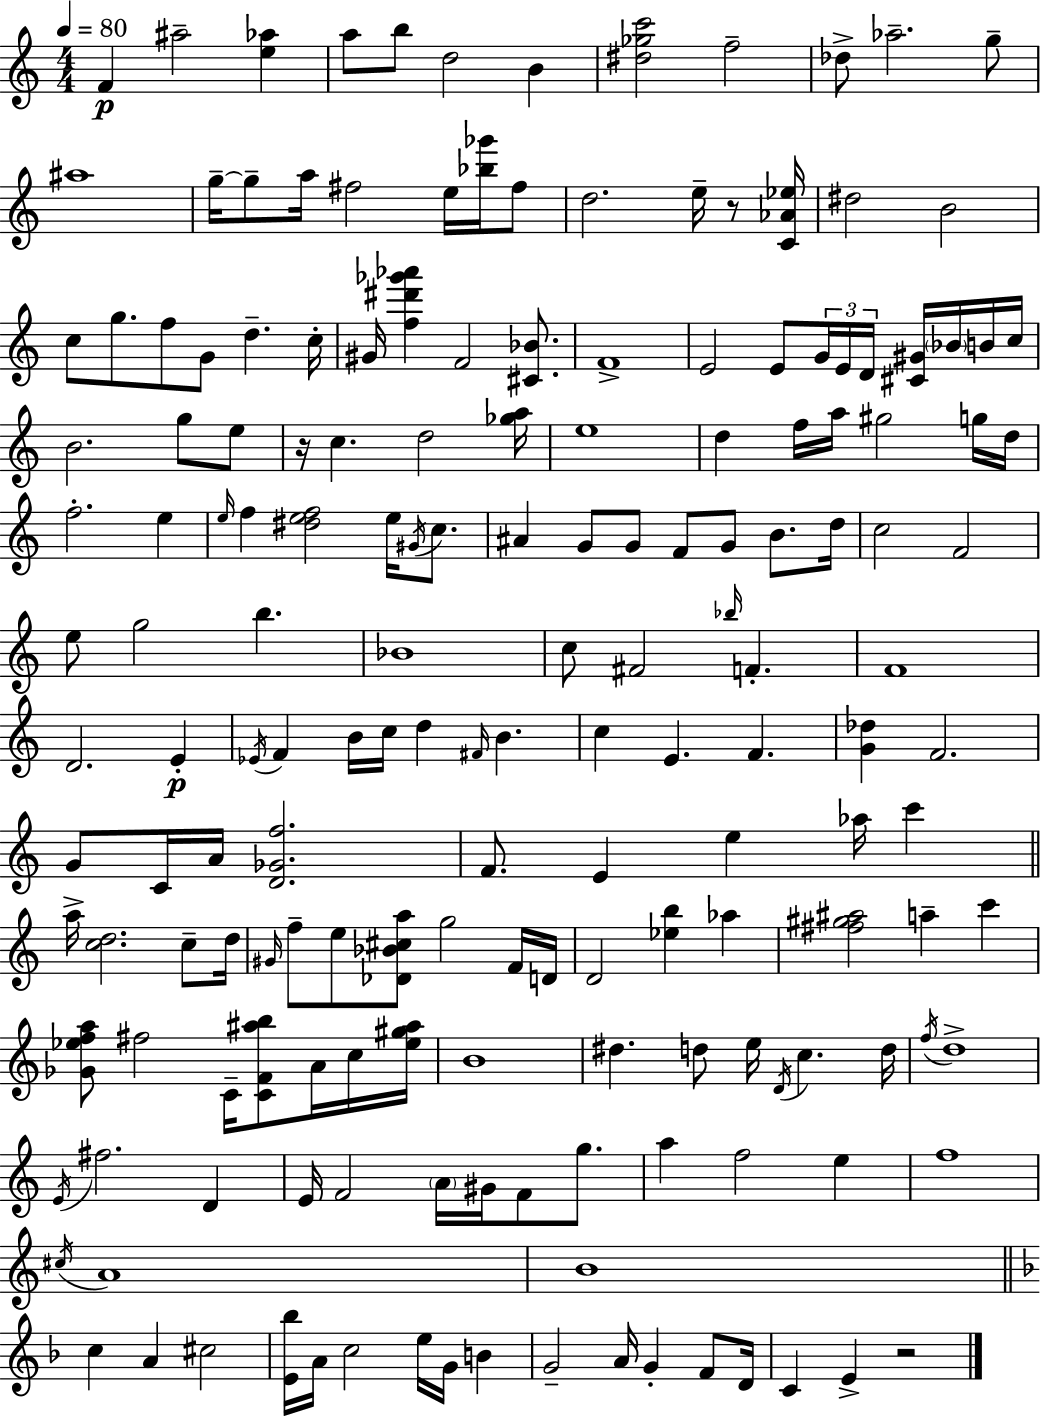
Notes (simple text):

F4/q A#5/h [E5,Ab5]/q A5/e B5/e D5/h B4/q [D#5,Gb5,C6]/h F5/h Db5/e Ab5/h. G5/e A#5/w G5/s G5/e A5/s F#5/h E5/s [Bb5,Gb6]/s F#5/e D5/h. E5/s R/e [C4,Ab4,Eb5]/s D#5/h B4/h C5/e G5/e. F5/e G4/e D5/q. C5/s G#4/s [F5,D#6,Gb6,Ab6]/q F4/h [C#4,Bb4]/e. F4/w E4/h E4/e 3(G4/s E4/s D4/s) [C#4,G#4]/s Bb4/s B4/s C5/s B4/h. G5/e E5/e R/s C5/q. D5/h [Gb5,A5]/s E5/w D5/q F5/s A5/s G#5/h G5/s D5/s F5/h. E5/q {E5/s} F5/q [D#5,E5,F5]/h E5/s {G#4/s} C5/e. A#4/q G4/e G4/e F4/e G4/e B4/e. D5/s C5/h F4/h E5/e G5/h B5/q. Bb4/w C5/e F#4/h {Bb5/s} F4/q. F4/w D4/h. E4/q {Eb4/s} F4/q B4/s C5/s D5/q {F#4/s} B4/q. C5/q E4/q. F4/q. [G4,Db5]/q F4/h. G4/e C4/s A4/s [D4,Gb4,F5]/h. F4/e. E4/q E5/q Ab5/s C6/q A5/s [C5,D5]/h. C5/e D5/s {G#4/s} F5/e E5/e [Db4,Bb4,C#5,A5]/e G5/h F4/s D4/s D4/h [Eb5,B5]/q Ab5/q [F#5,G#5,A#5]/h A5/q C6/q [Gb4,Eb5,F5,A5]/e F#5/h C4/s [C4,F4,A#5,B5]/e A4/s C5/s [Eb5,G#5,A#5]/s B4/w D#5/q. D5/e E5/s {D4/s} C5/q. D5/s {F5/s} D5/w {E4/s} F#5/h. D4/q E4/s F4/h A4/s G#4/s F4/e G5/e. A5/q F5/h E5/q F5/w {C#5/s} A4/w B4/w C5/q A4/q C#5/h [E4,Bb5]/s A4/s C5/h E5/s G4/s B4/q G4/h A4/s G4/q F4/e D4/s C4/q E4/q R/h